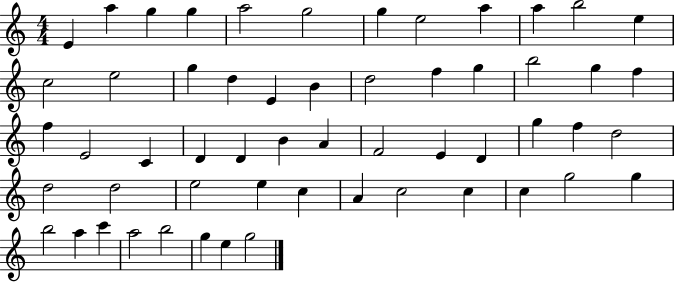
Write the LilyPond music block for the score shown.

{
  \clef treble
  \numericTimeSignature
  \time 4/4
  \key c \major
  e'4 a''4 g''4 g''4 | a''2 g''2 | g''4 e''2 a''4 | a''4 b''2 e''4 | \break c''2 e''2 | g''4 d''4 e'4 b'4 | d''2 f''4 g''4 | b''2 g''4 f''4 | \break f''4 e'2 c'4 | d'4 d'4 b'4 a'4 | f'2 e'4 d'4 | g''4 f''4 d''2 | \break d''2 d''2 | e''2 e''4 c''4 | a'4 c''2 c''4 | c''4 g''2 g''4 | \break b''2 a''4 c'''4 | a''2 b''2 | g''4 e''4 g''2 | \bar "|."
}